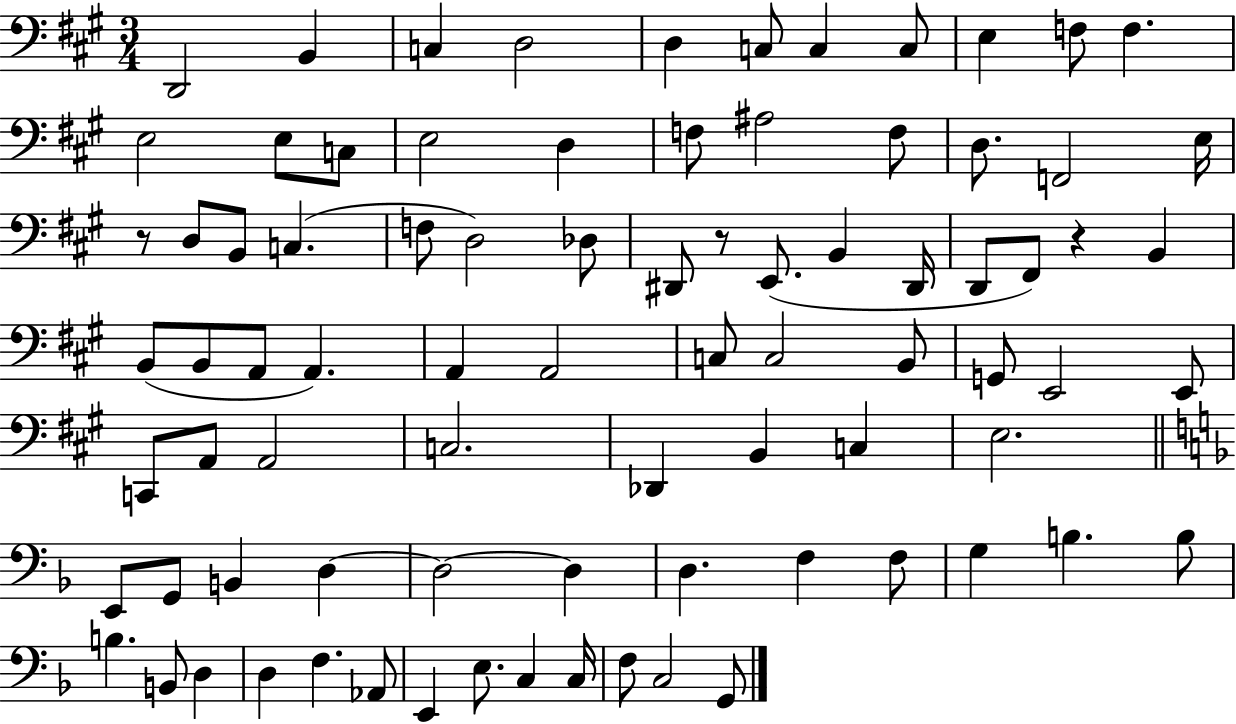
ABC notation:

X:1
T:
M:3/4
L:1/8
K:A clef=bass
D,,4 B,,2 | =C,2 D,4 | D,2 =C, =C,2 =C, | E,2 =F, =F,3 |
E,4 E, =C, | E,4 D,2 | =F, ^A,4 =F, | D,3/2 =F,,4 E,/2 |
z D, B,, (=C,3 | =F, D,4) _D, | ^D,, z (E,,3/2 B,,2 ^D,,/2 | D,, F,,) z2 B,,2 |
(B,, B,, A,, A,,3) | A,,2 A,,4 | =C, =C,4 B,, | =G,, E,,4 E,, |
=C,, A,, A,,4 | =C,6 | _D,,2 B,,2 =C,2 | E,6 ||
K:F clef=bass
E,, G,, =B,,2 D,2- | D,4- D,2 | D,3 F,2 F, | G,2 =B,3 =B, |
=B,3 =B,, D,2 | D,2 F,3 _A,, | E,,2 E,3/2 C,2 C,/2 | F, C,4 G,, |]